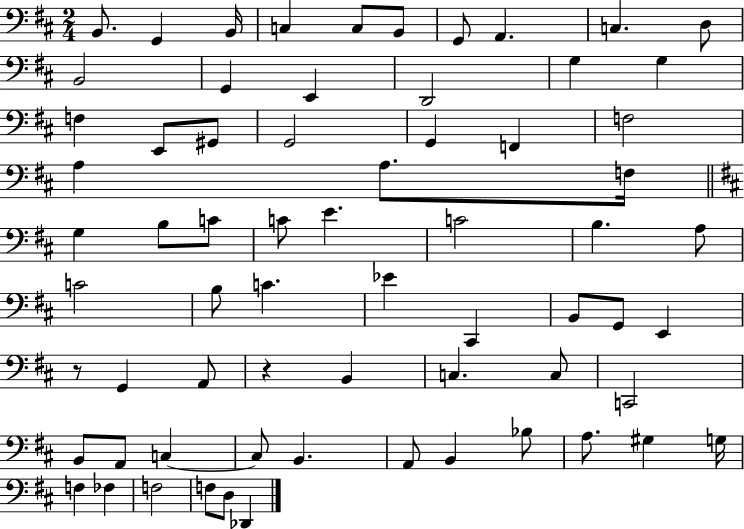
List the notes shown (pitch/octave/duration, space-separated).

B2/e. G2/q B2/s C3/q C3/e B2/e G2/e A2/q. C3/q. D3/e B2/h G2/q E2/q D2/h G3/q G3/q F3/q E2/e G#2/e G2/h G2/q F2/q F3/h A3/q A3/e. F3/s G3/q B3/e C4/e C4/e E4/q. C4/h B3/q. A3/e C4/h B3/e C4/q. Eb4/q C#2/q B2/e G2/e E2/q R/e G2/q A2/e R/q B2/q C3/q. C3/e C2/h B2/e A2/e C3/q C3/e B2/q. A2/e B2/q Bb3/e A3/e. G#3/q G3/s F3/q Fb3/q F3/h F3/e D3/e Db2/q